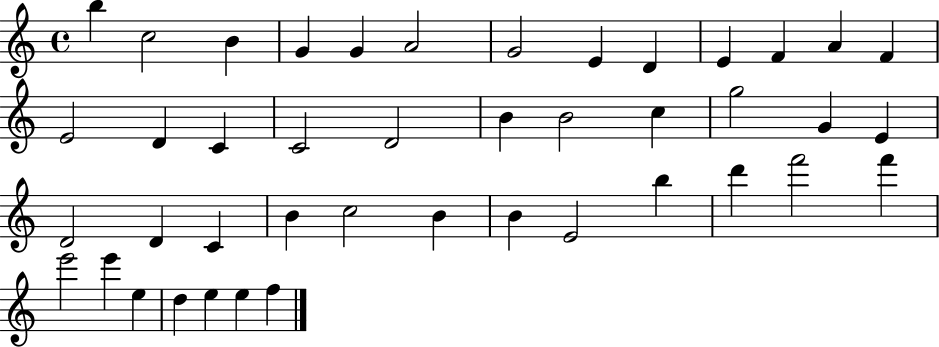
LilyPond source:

{
  \clef treble
  \time 4/4
  \defaultTimeSignature
  \key c \major
  b''4 c''2 b'4 | g'4 g'4 a'2 | g'2 e'4 d'4 | e'4 f'4 a'4 f'4 | \break e'2 d'4 c'4 | c'2 d'2 | b'4 b'2 c''4 | g''2 g'4 e'4 | \break d'2 d'4 c'4 | b'4 c''2 b'4 | b'4 e'2 b''4 | d'''4 f'''2 f'''4 | \break e'''2 e'''4 e''4 | d''4 e''4 e''4 f''4 | \bar "|."
}